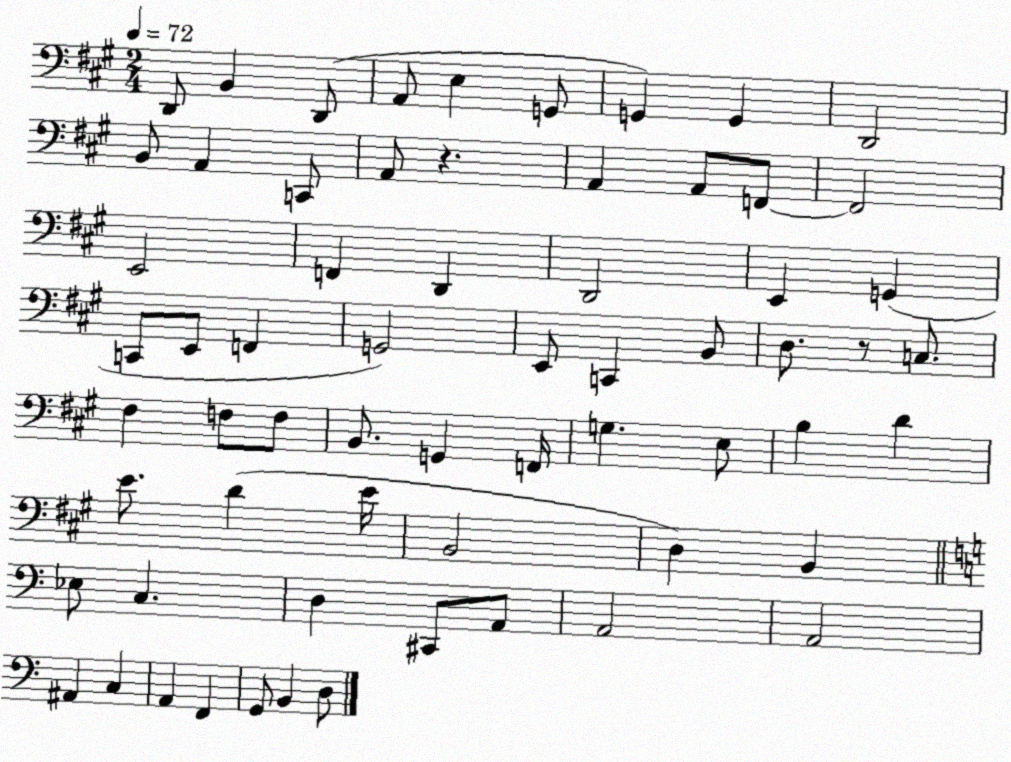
X:1
T:
M:2/4
L:1/8
Q:1/4=72
K:A clef=bass
D,, B,,2 (D,, | A,, E,2 =G,, | =G,,2) =G,,2 | D,,4 |
B,, A,,2 =C,, | A,, z3 | A,,2 A,, =F,,- | =F,,4 |
E,,4 | =F,,2 D,,2 | D,,4 | E,,2 (=G,,2 |
=C,, E,, =F,,2 | =G,,4) | E,, =C,,2 B,, | D,3/2 z =C,3/2 |
F,2 =F, =F, | B,,3/2 =G,,2 =F,,/2 | =G,3 E, | B,2 D2 |
E3/2 (D2 E/2 | B,,4 | D,2) B,,2 ||
K:Am clef=bass
_E, C,3 | D,2 ^C,, A,, | A,,4 | A,,4 |
^A,,2 C,2 | A,,2 F,,2 | G,, B,,2 D, |]